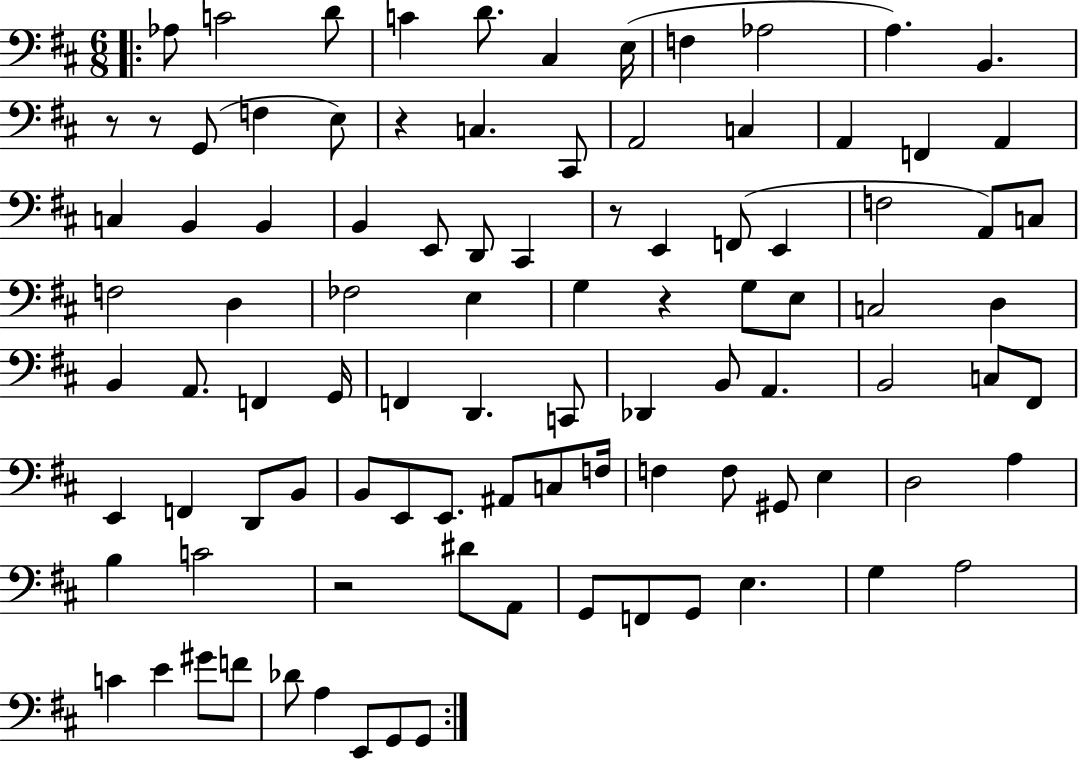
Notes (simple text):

Ab3/e C4/h D4/e C4/q D4/e. C#3/q E3/s F3/q Ab3/h A3/q. B2/q. R/e R/e G2/e F3/q E3/e R/q C3/q. C#2/e A2/h C3/q A2/q F2/q A2/q C3/q B2/q B2/q B2/q E2/e D2/e C#2/q R/e E2/q F2/e E2/q F3/h A2/e C3/e F3/h D3/q Fb3/h E3/q G3/q R/q G3/e E3/e C3/h D3/q B2/q A2/e. F2/q G2/s F2/q D2/q. C2/e Db2/q B2/e A2/q. B2/h C3/e F#2/e E2/q F2/q D2/e B2/e B2/e E2/e E2/e. A#2/e C3/e F3/s F3/q F3/e G#2/e E3/q D3/h A3/q B3/q C4/h R/h D#4/e A2/e G2/e F2/e G2/e E3/q. G3/q A3/h C4/q E4/q G#4/e F4/e Db4/e A3/q E2/e G2/e G2/e